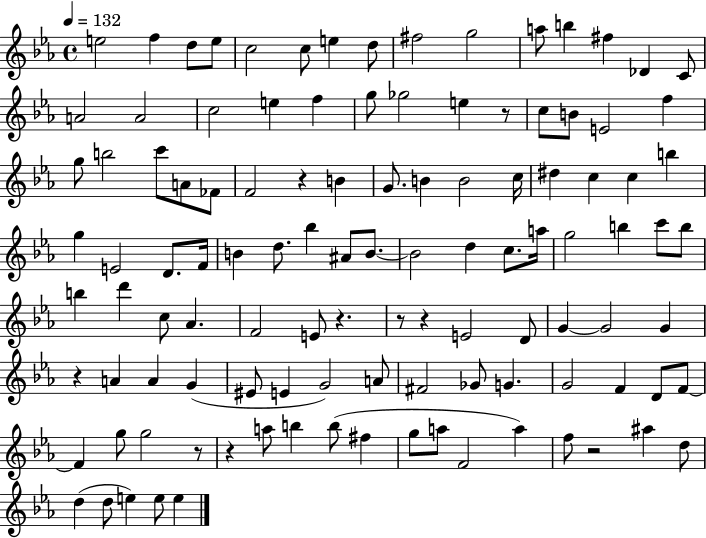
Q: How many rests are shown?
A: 9